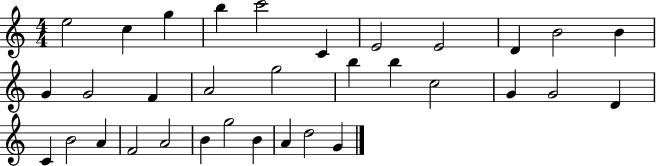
{
  \clef treble
  \numericTimeSignature
  \time 4/4
  \key c \major
  e''2 c''4 g''4 | b''4 c'''2 c'4 | e'2 e'2 | d'4 b'2 b'4 | \break g'4 g'2 f'4 | a'2 g''2 | b''4 b''4 c''2 | g'4 g'2 d'4 | \break c'4 b'2 a'4 | f'2 a'2 | b'4 g''2 b'4 | a'4 d''2 g'4 | \break \bar "|."
}